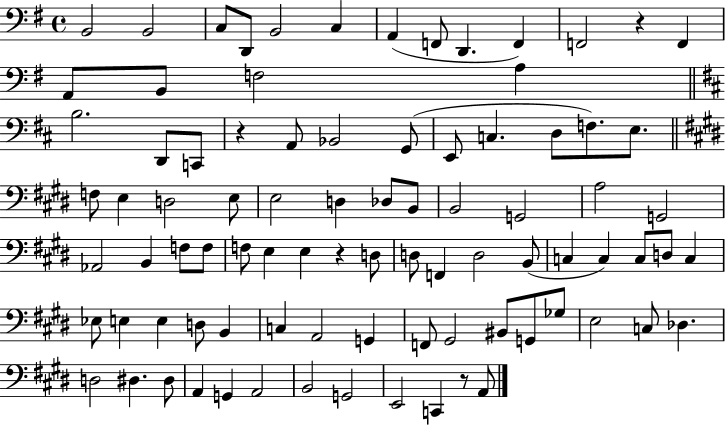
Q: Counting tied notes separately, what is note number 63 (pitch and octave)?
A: A2